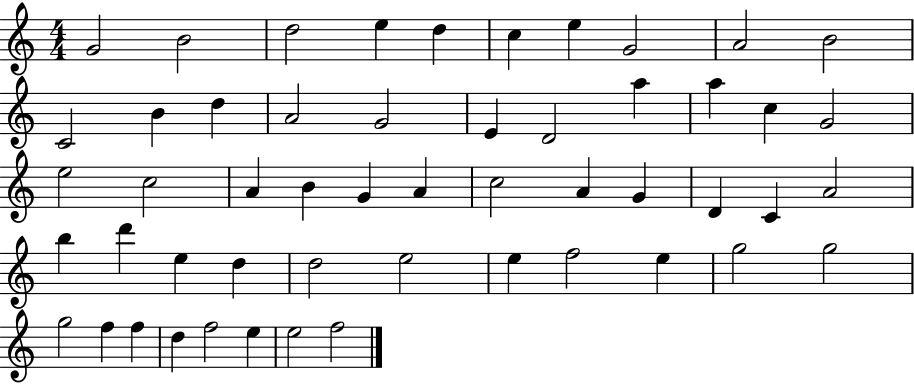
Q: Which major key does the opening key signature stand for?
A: C major